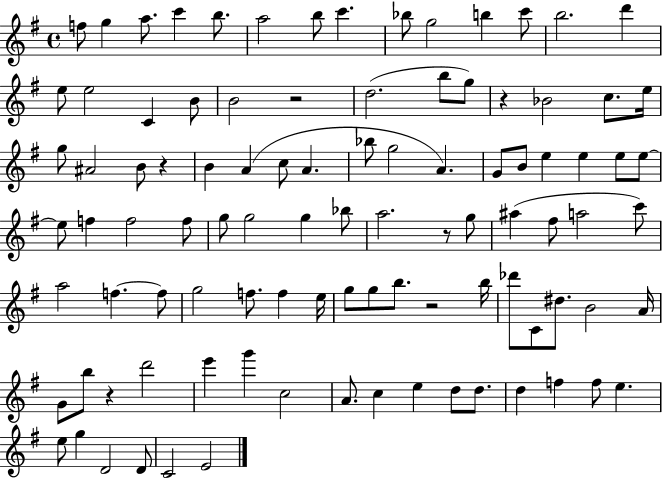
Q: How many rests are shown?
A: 6